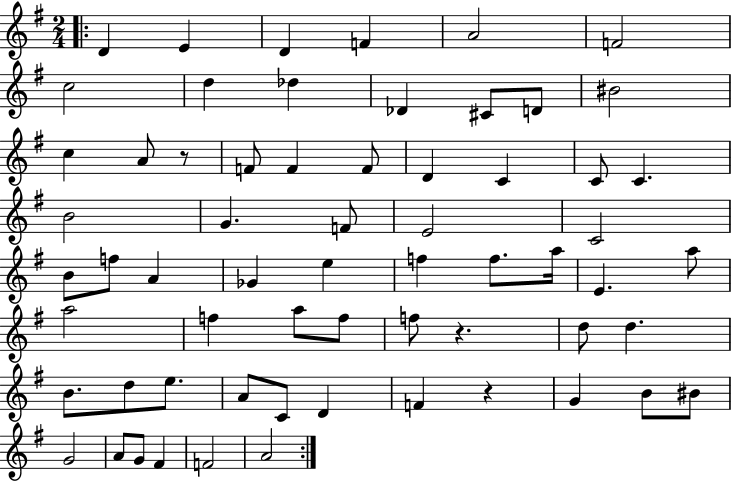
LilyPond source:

{
  \clef treble
  \numericTimeSignature
  \time 2/4
  \key g \major
  \repeat volta 2 { \bar ".|:" d'4 e'4 | d'4 f'4 | a'2 | f'2 | \break c''2 | d''4 des''4 | des'4 cis'8 d'8 | bis'2 | \break c''4 a'8 r8 | f'8 f'4 f'8 | d'4 c'4 | c'8 c'4. | \break b'2 | g'4. f'8 | e'2 | c'2 | \break b'8 f''8 a'4 | ges'4 e''4 | f''4 f''8. a''16 | e'4. a''8 | \break a''2 | f''4 a''8 f''8 | f''8 r4. | d''8 d''4. | \break b'8. d''8 e''8. | a'8 c'8 d'4 | f'4 r4 | g'4 b'8 bis'8 | \break g'2 | a'8 g'8 fis'4 | f'2 | a'2 | \break }
}